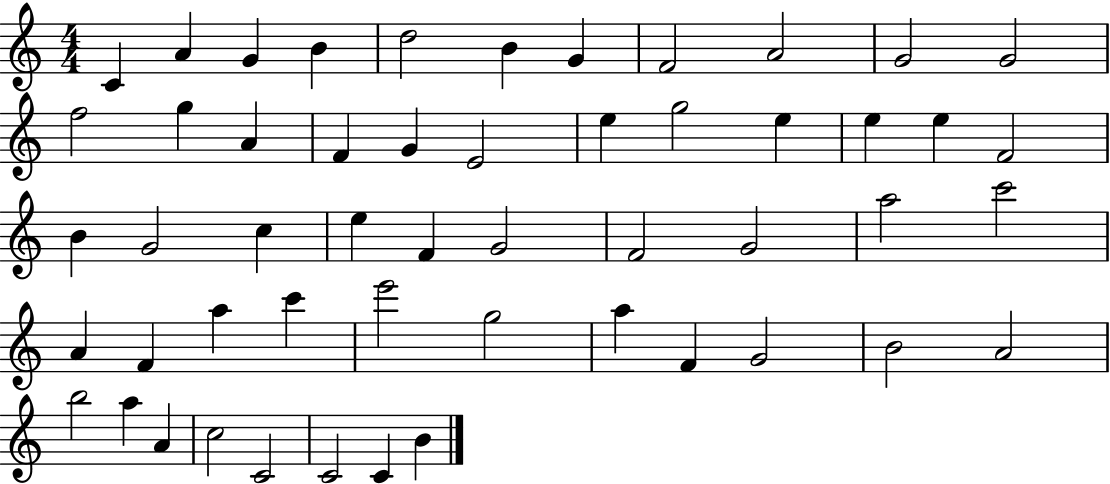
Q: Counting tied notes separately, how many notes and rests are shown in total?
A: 52